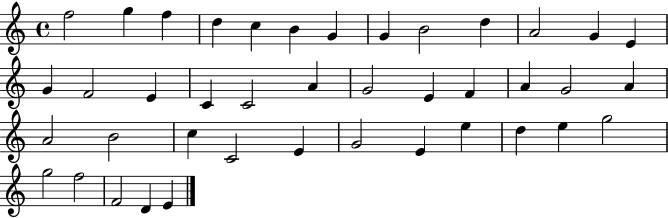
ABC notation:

X:1
T:
M:C
L:1/8
K:C
f4 g2 f2 | d2 c2 B2 G2 | G2 B4 d2 | A4 G2 E2 |
G2 F4 E2 | C2 C4 A2 | G4 E2 F2 | A2 G4 A2 |
A4 B4 | c2 C4 E2 | G4 E2 e2 | d2 e2 g4 |
g4 f4 | F4 D2 E2 |]